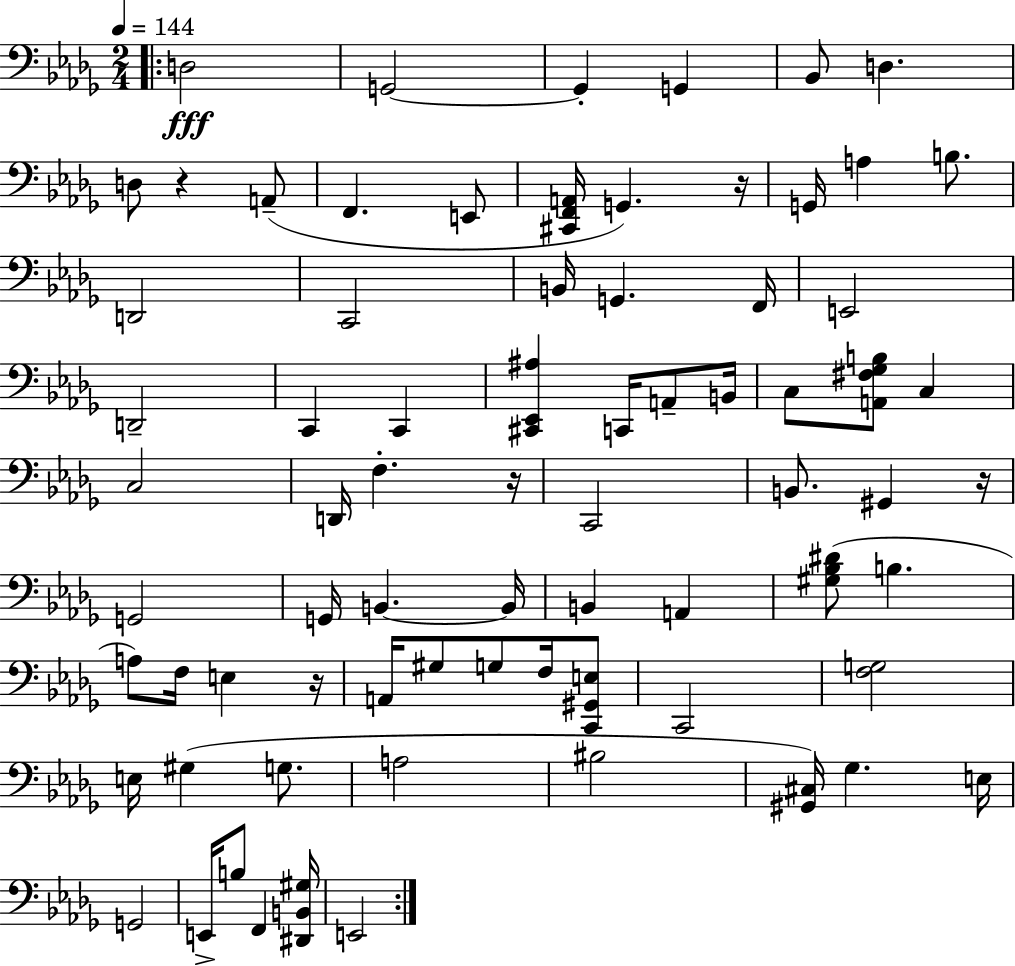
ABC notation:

X:1
T:
M:2/4
L:1/8
Q:1/4=144
K:Bbm clef=bass
|: !fff!=D,4 | =G,,4- | .=G,,2 =G,,2 | B,, =D,3 |
=D, z2 (!tenuto!=A,, | F,,3 =E,, | [^C,,F,,=A,,]/2 =G,,3) z/2 | =G,,/2 =A,2 =B,3/2 |
=D,,4 | C,,4 | =B,,/2 =G,,3 F,,/2 | =E,,4 |
!tenuto!=D,,4 | C,,2 C,,2 | [^C,,E,,^A,]2 =C,,/2 !tenuto!=A,, =B,,/2 | C, [=A,,^F,G,=B,] C,2 |
C,4 | =D,,/2 .F,3 z/2 | C,,4 | =B,,3/2 ^G,,2 z/2 |
=G,,4 | =G,,/2 =B,,3- =B,,/2 | =B,,2 =A,,2 | ([^G,B,^D] =B,3 |
=A,) F,/2 =E,2 z/2 | =A,,/2 ^G, =G, F,/2 [C,,^G,,=E,] | C,,4 | [F,=G,]4 |
=E,/2 (^G,2 =G,3/2 | =A,4 | ^B,4 | [^G,,^C,]/2) _G,3 =E,/2 |
=G,,4 | !accent!=E,,/2 =B, F,,2 [^D,,=B,,^G,]/2 | =E,,4 :|